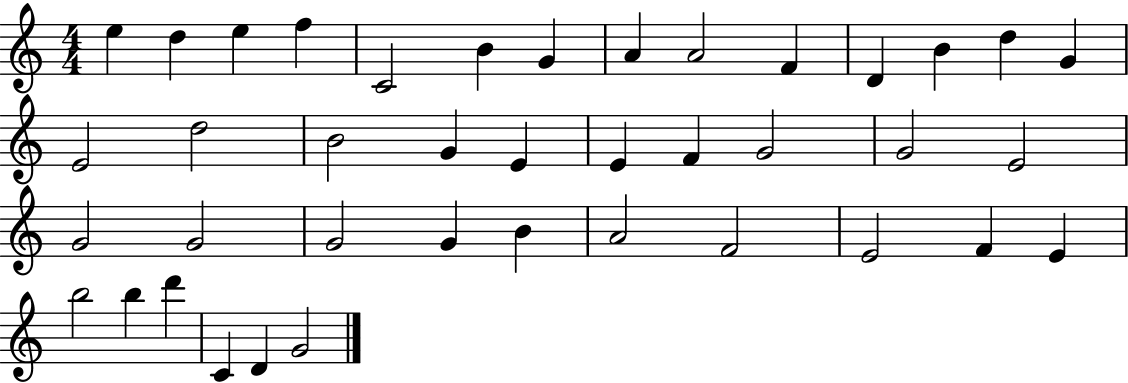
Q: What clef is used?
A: treble